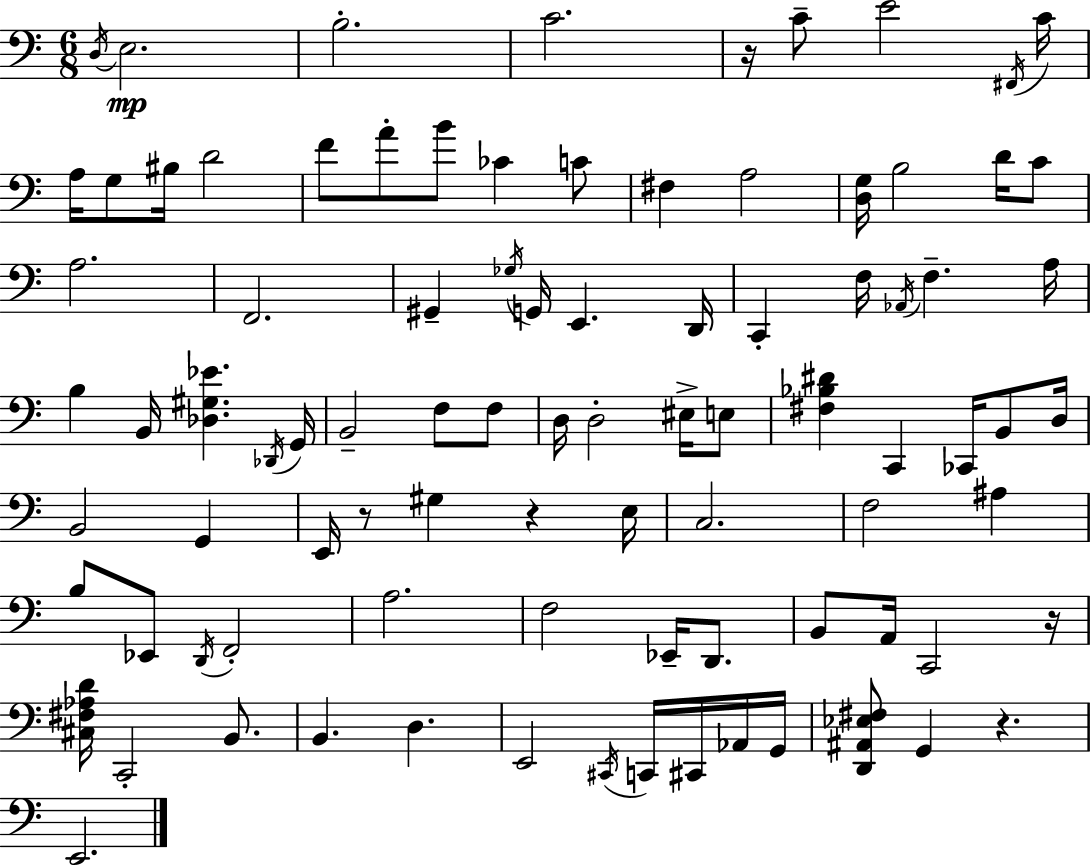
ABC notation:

X:1
T:
M:6/8
L:1/8
K:Am clef=bass
{/D,/2} !mp!E,6 | .B,6 | C6 | z/2 !tenuto!C E4 {/^F,,/2} C/2 |
A,/2 G, ^B,/2 D4 | F .A B _C2 =C | ^F,2 A,4 | [D,G,]/2 B,4 D/2 C |
A,6 | F,,6 | !tenuto!^G,,2 {/_G,/2} =G,,/2 E,,3 D,,/2 | .C,,2 F,/2 {/_A,,/2} !tenuto!F,3 =A,/2 |
B,2 B,,/2 [_D,^G,_E]3 {/_D,,/2} =G,,/2 | !tenuto!B,,4 F, F, | D,/2 .D,4 !accent!^E,/2 =E, | [^F,_B,^D]2 C,,2 _C,,/2 =B,, =D,/2 |
B,,4 G,,2 | E,,/2 z ^G,2 z2 E,/2 | C,6 | F,4 ^A,2 |
B, _E,, {/D,,/2} .F,,4 | A,6 | F,4 !tenuto!_E,,/2 D,,3/2 | B,, A,,/2 C,,4 z/2 |
[^C,^F,_A,D]/2 .=C,,4 B,,3/2 | B,,3 D,3 | E,,4 {/^C,,/2} =C,,/2 ^C,,/2 _A,,/2 G,,/2 | [D,,^A,,_E,^F,] G,,2 z3 |
E,,6 |]